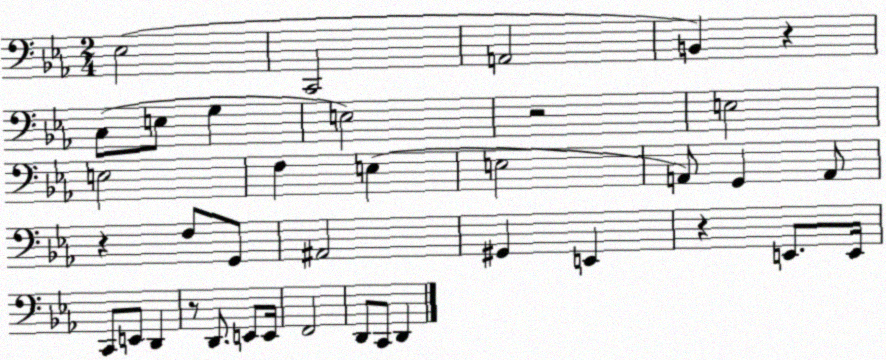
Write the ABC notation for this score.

X:1
T:
M:2/4
L:1/8
K:Eb clef=bass
(E,4 | C,,4 | =A,,4 | =B,,2) z2 |
(C, =E, G,2 | =E,4) | z4 | =E,4 |
=E,4 | F,2 (=E,2 | =E,4 | =A,,) G,,2 =A,, |
z2 F, G,, | ^A,,4 | ^G,,2 =E,,2 | z2 =E,,3/2 =E,,/2 |
C,, =E,, D,,2 | z D,,3/2 =E,, =E,,/2 | F,,4 | D,, C,, D,,2 |]